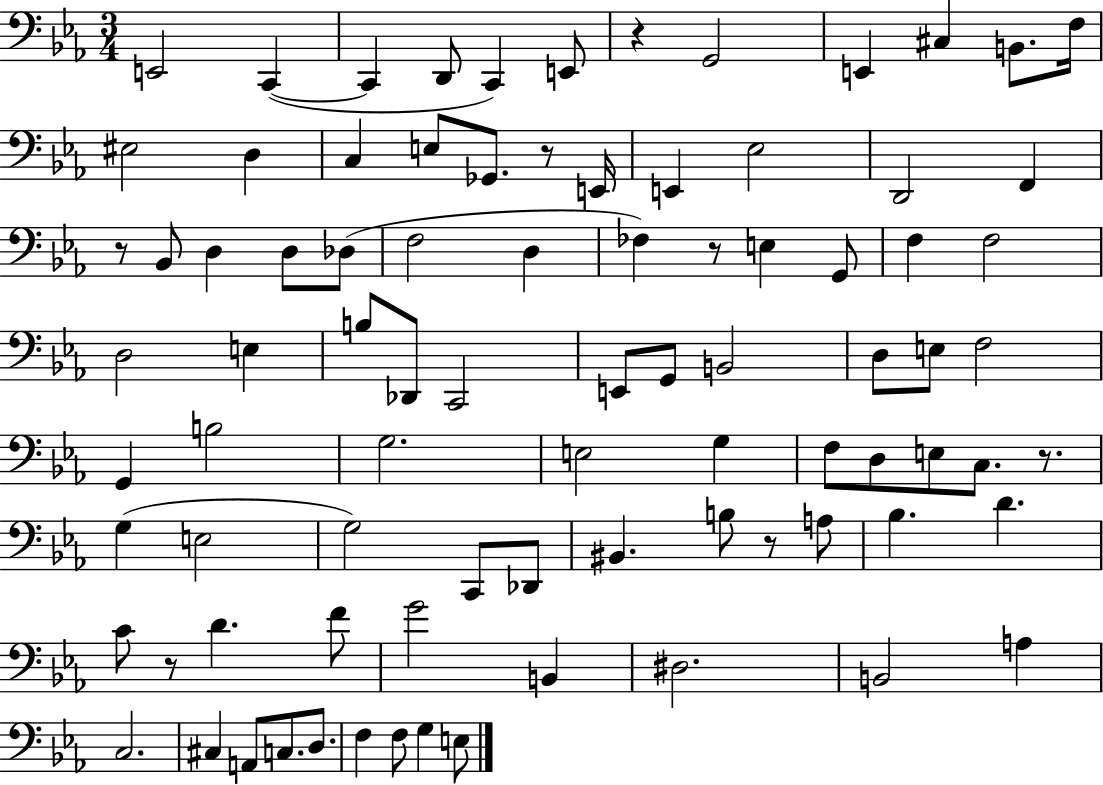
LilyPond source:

{
  \clef bass
  \numericTimeSignature
  \time 3/4
  \key ees \major
  e,2 c,4~( | c,4 d,8 c,4) e,8 | r4 g,2 | e,4 cis4 b,8. f16 | \break eis2 d4 | c4 e8 ges,8. r8 e,16 | e,4 ees2 | d,2 f,4 | \break r8 bes,8 d4 d8 des8( | f2 d4 | fes4) r8 e4 g,8 | f4 f2 | \break d2 e4 | b8 des,8 c,2 | e,8 g,8 b,2 | d8 e8 f2 | \break g,4 b2 | g2. | e2 g4 | f8 d8 e8 c8. r8. | \break g4( e2 | g2) c,8 des,8 | bis,4. b8 r8 a8 | bes4. d'4. | \break c'8 r8 d'4. f'8 | g'2 b,4 | dis2. | b,2 a4 | \break c2. | cis4 a,8 c8. d8. | f4 f8 g4 e8 | \bar "|."
}